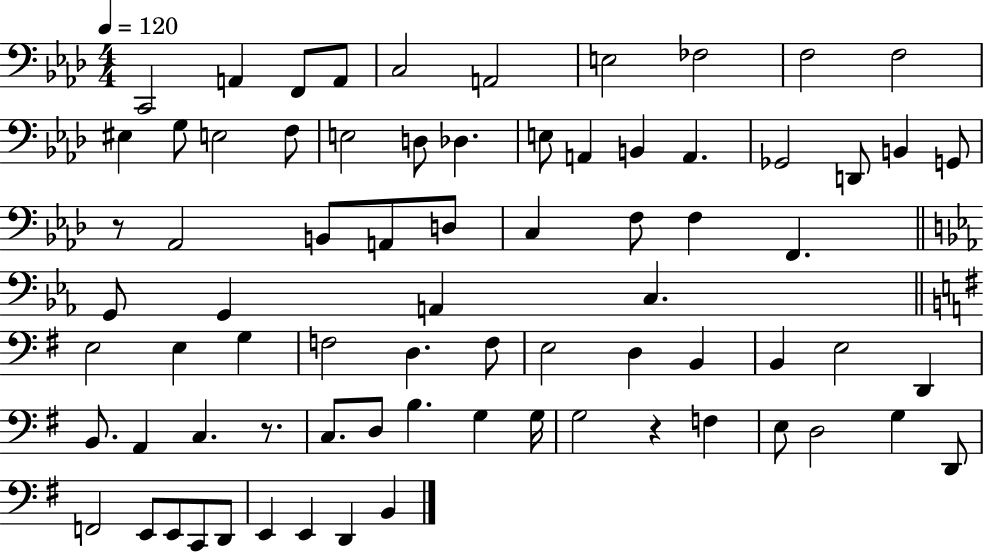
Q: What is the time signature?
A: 4/4